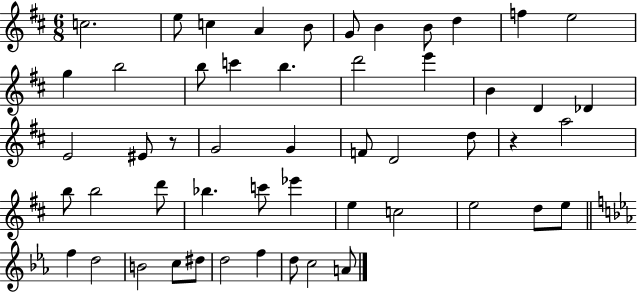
C5/h. E5/e C5/q A4/q B4/e G4/e B4/q B4/e D5/q F5/q E5/h G5/q B5/h B5/e C6/q B5/q. D6/h E6/q B4/q D4/q Db4/q E4/h E#4/e R/e G4/h G4/q F4/e D4/h D5/e R/q A5/h B5/e B5/h D6/e Bb5/q. C6/e Eb6/q E5/q C5/h E5/h D5/e E5/e F5/q D5/h B4/h C5/e D#5/e D5/h F5/q D5/e C5/h A4/e